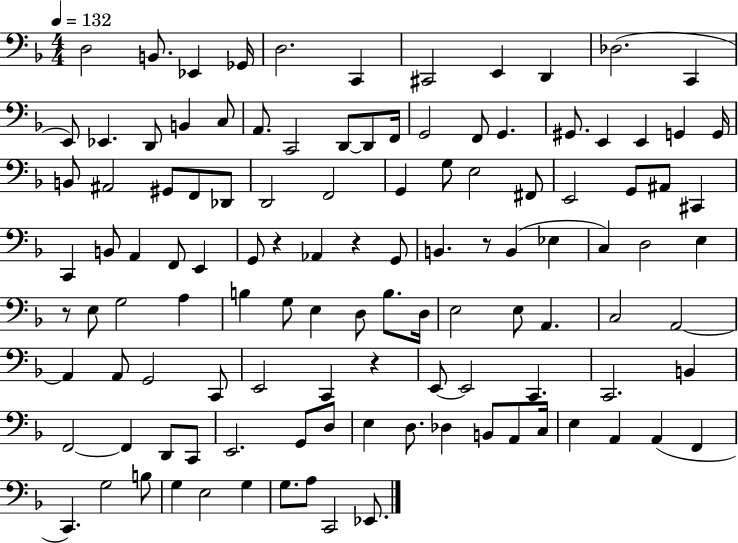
{
  \clef bass
  \numericTimeSignature
  \time 4/4
  \key f \major
  \tempo 4 = 132
  d2 b,8. ees,4 ges,16 | d2. c,4 | cis,2 e,4 d,4 | des2.( c,4 | \break e,8) ees,4. d,8 b,4 c8 | a,8. c,2 d,8~ d,8 f,16 | g,2 f,8 g,4. | gis,8. e,4 e,4 g,4 g,16 | \break b,8 ais,2 gis,8 f,8 des,8 | d,2 f,2 | g,4 g8 e2 fis,8 | e,2 g,8 ais,8 cis,4 | \break c,4 b,8 a,4 f,8 e,4 | g,8 r4 aes,4 r4 g,8 | b,4. r8 b,4( ees4 | c4) d2 e4 | \break r8 e8 g2 a4 | b4 g8 e4 d8 b8. d16 | e2 e8 a,4. | c2 a,2~ | \break a,4 a,8 g,2 c,8 | e,2 c,4 r4 | e,8~ e,2 c,4. | c,2. b,4 | \break f,2~ f,4 d,8 c,8 | e,2. g,8 d8 | e4 d8. des4 b,8 a,8 c16 | e4 a,4 a,4( f,4 | \break c,4.) g2 b8 | g4 e2 g4 | g8. a8 c,2 ees,8. | \bar "|."
}